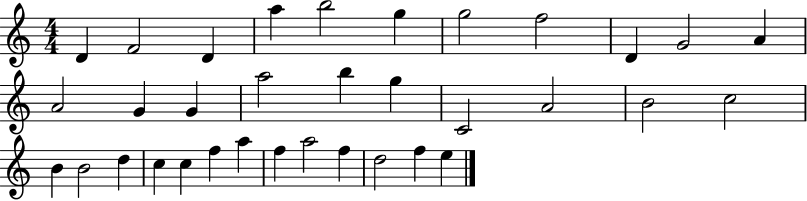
D4/q F4/h D4/q A5/q B5/h G5/q G5/h F5/h D4/q G4/h A4/q A4/h G4/q G4/q A5/h B5/q G5/q C4/h A4/h B4/h C5/h B4/q B4/h D5/q C5/q C5/q F5/q A5/q F5/q A5/h F5/q D5/h F5/q E5/q